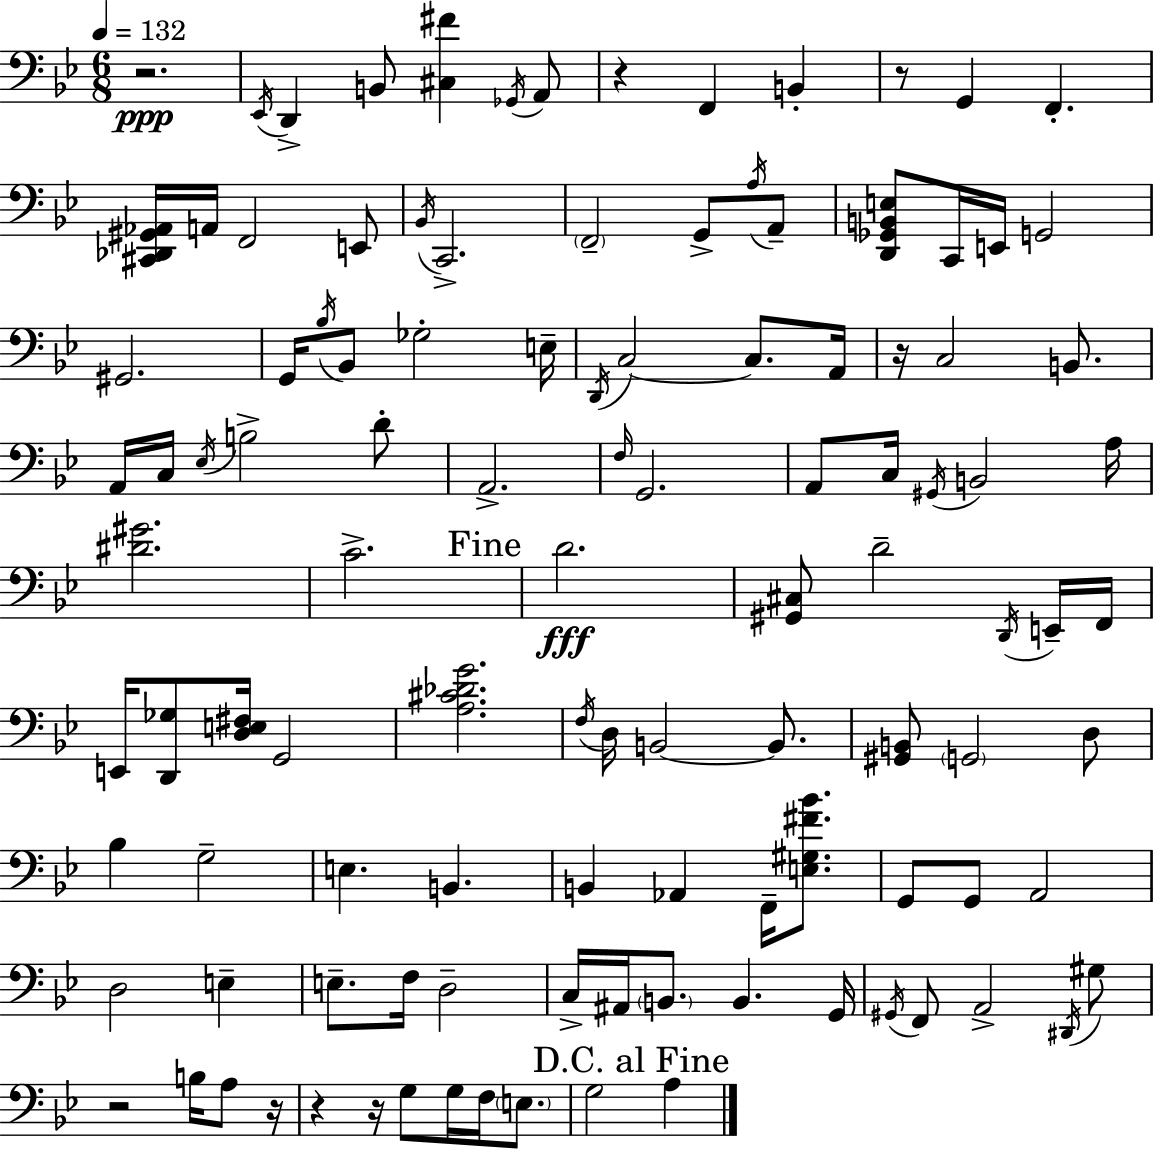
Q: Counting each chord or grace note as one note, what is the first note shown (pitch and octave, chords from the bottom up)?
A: Eb2